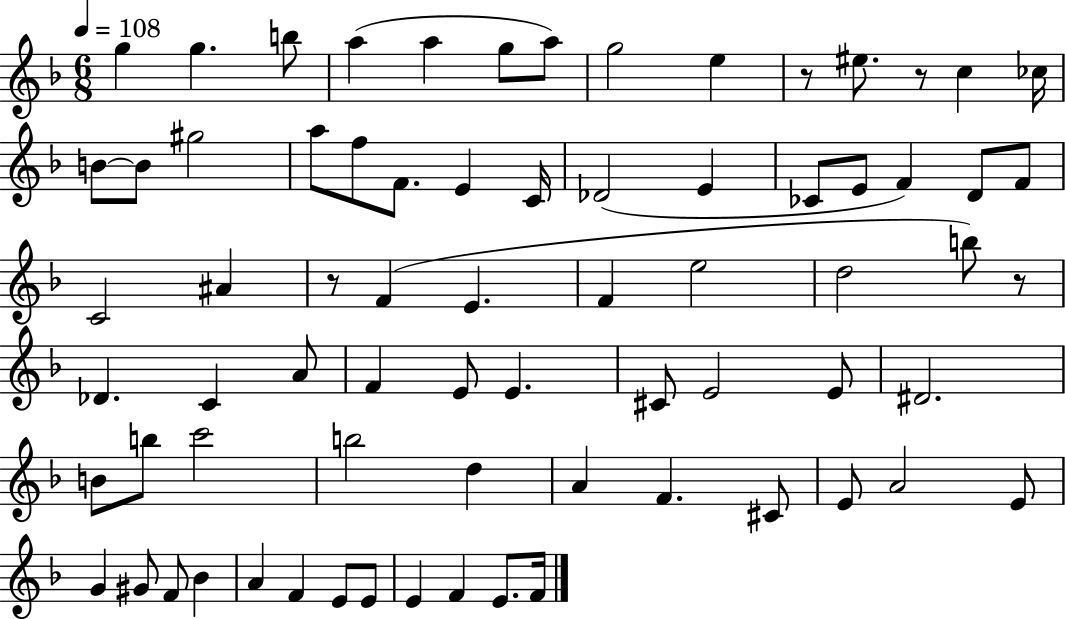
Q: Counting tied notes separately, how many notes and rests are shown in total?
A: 72